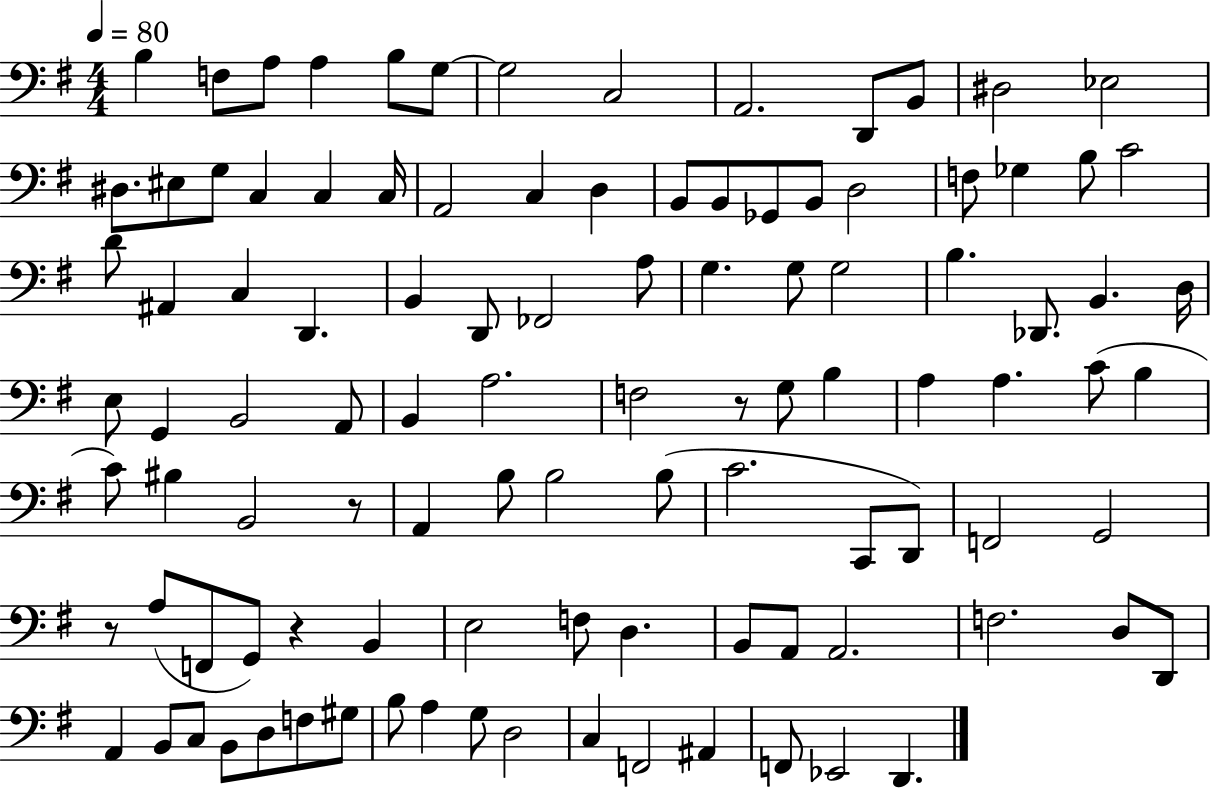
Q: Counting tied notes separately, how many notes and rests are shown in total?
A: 105